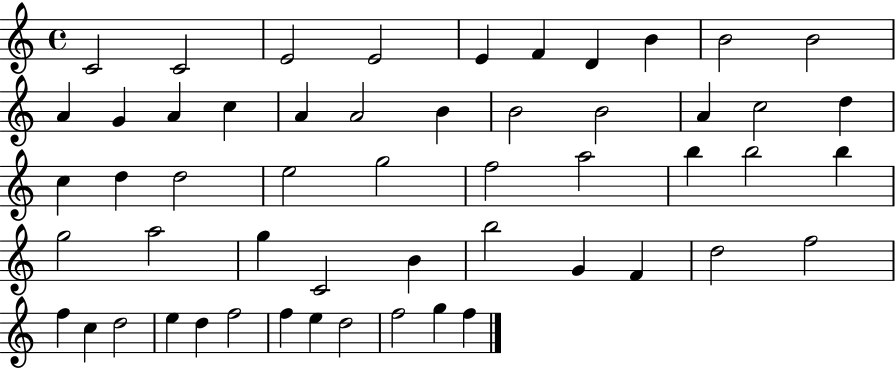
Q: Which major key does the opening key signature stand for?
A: C major